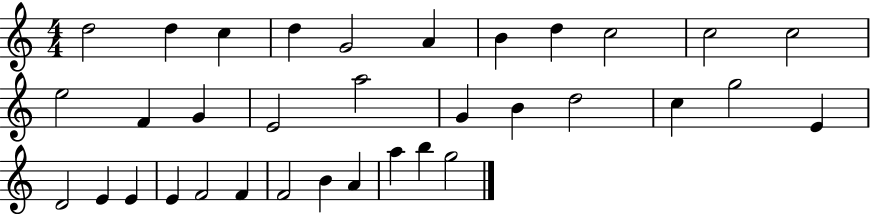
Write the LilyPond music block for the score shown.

{
  \clef treble
  \numericTimeSignature
  \time 4/4
  \key c \major
  d''2 d''4 c''4 | d''4 g'2 a'4 | b'4 d''4 c''2 | c''2 c''2 | \break e''2 f'4 g'4 | e'2 a''2 | g'4 b'4 d''2 | c''4 g''2 e'4 | \break d'2 e'4 e'4 | e'4 f'2 f'4 | f'2 b'4 a'4 | a''4 b''4 g''2 | \break \bar "|."
}